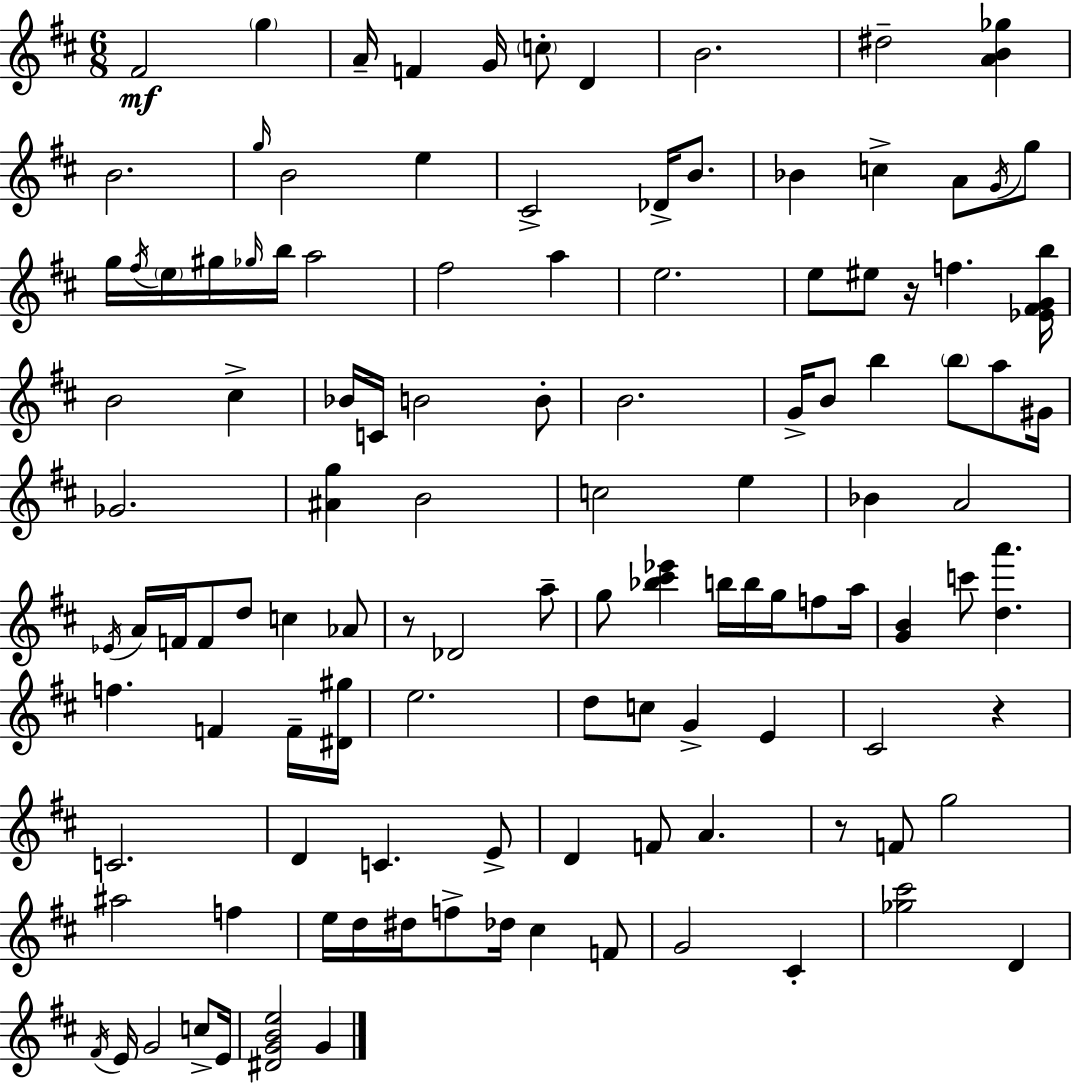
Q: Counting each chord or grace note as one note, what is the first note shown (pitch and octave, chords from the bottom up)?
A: F#4